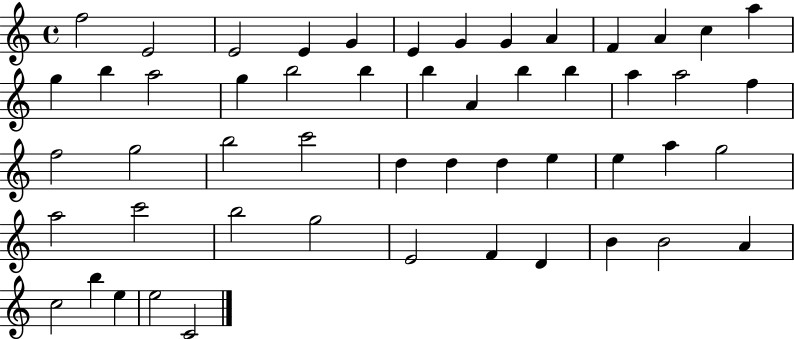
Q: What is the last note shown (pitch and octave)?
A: C4